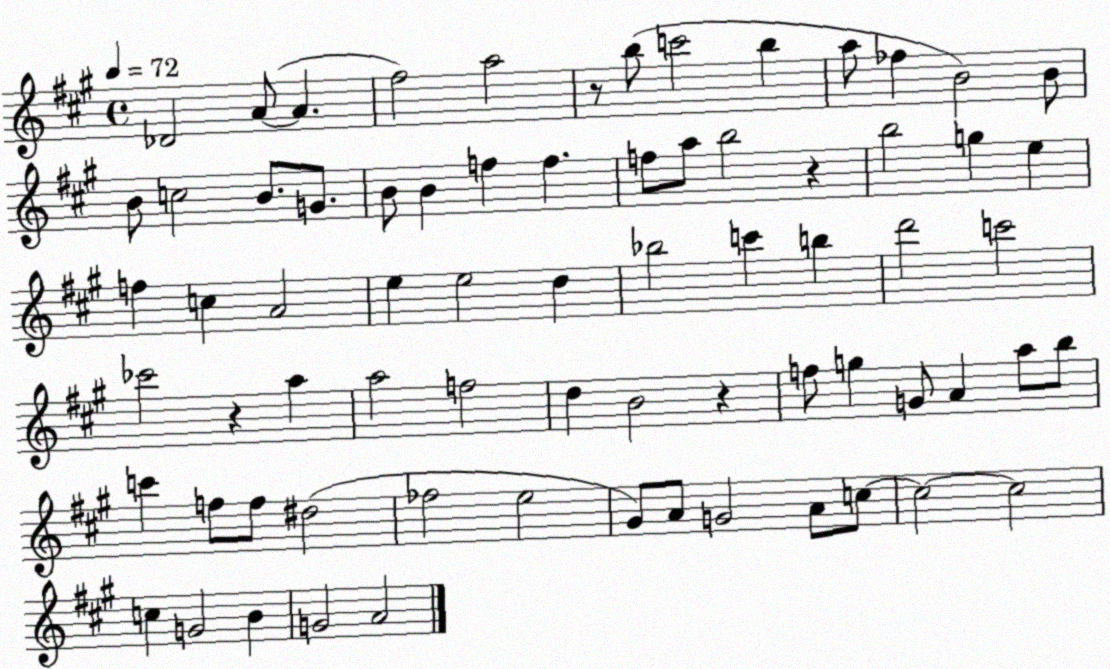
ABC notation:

X:1
T:
M:C
L:1/8
Q:1/4=72
K:A
_D4 (A- A3 | f4) a4 | z (b =c'4 b2 | a _f2 B4) B |
B =c4 B3/2 =G3/2 | B B2 =f2 =f3 | =f a b4 z2 | b4 =g2 e2 |
=f2 =c2 A4 | e2 e4 d2 | _b4 =c'2 =b2 | d'4 =c'4 |
_c'4 z2 a2 | a4 =f4 | d2 B4 z2 | =f =g2 =G A2 a b |
=c'2 =f =f (^d4 | _f4 e4 | G) A =G4 A =c- | =c4- =c4 |
=c2 =G4 B2 | =G4 A4 |]